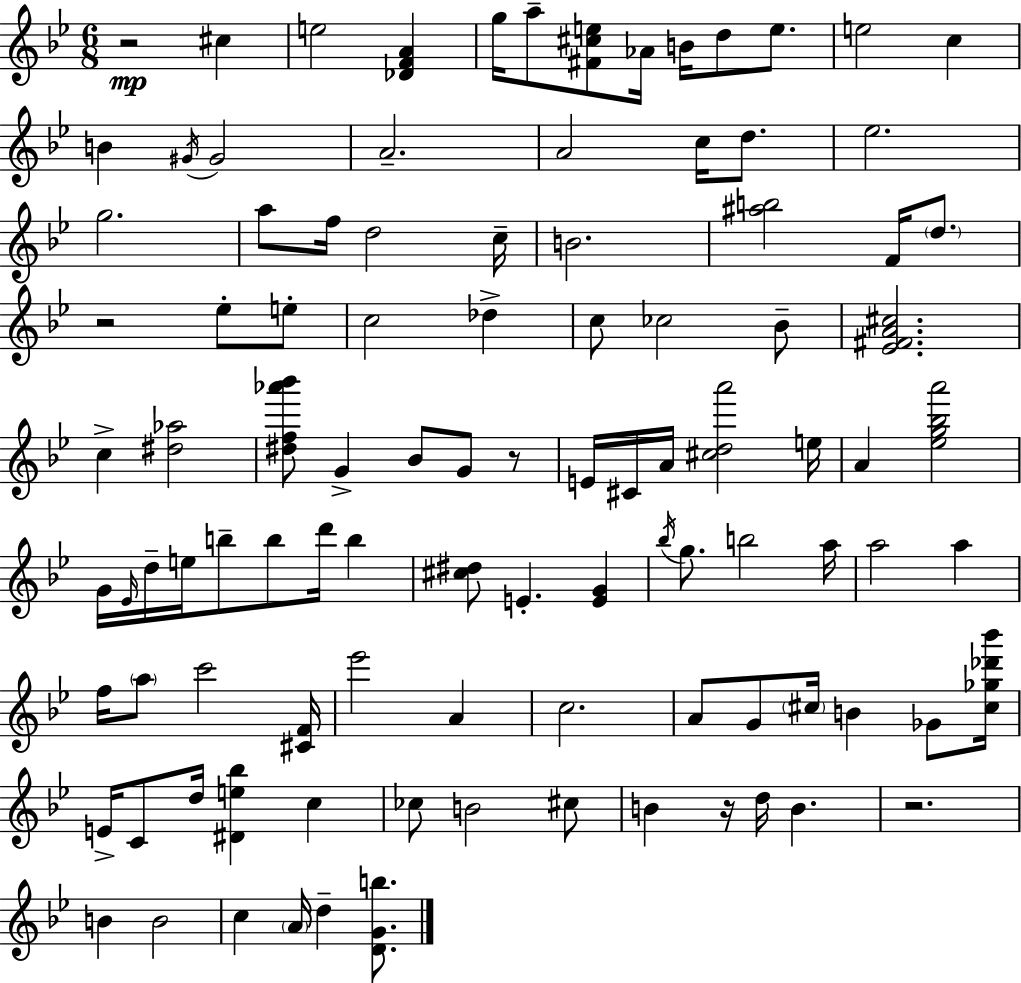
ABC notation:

X:1
T:
M:6/8
L:1/8
K:Gm
!mp!z4 ^c2 | =e4 [_DFA]2 | g/2 !tenuto!a [^F^c=e] _A/2 =B/2 d =e3/2 | =e4 c2 |
=B2 {/^G/2} ^G4 | !tenuto!A6 | A4 c/2 d3/2 | e6 |
g6 | a f/2 d4 !tenuto!c/2 | =B6 | [^a=b]4 F/2 d3/2 |
z4 .e .=e | c4 !accent!_d2 | c _c4 !tenuto!B | [E^FA^c]6 |
!accent!c2 [^d_a]4 | [^df_a'b'] !accent!G2 B G z | =E/2 ^C/2 A/2 [^cda']4 =e/2 | A2 [egba']4 |
G/2 {E/2} !tenuto!d/2 =e/2 !tenuto!=b =b d'/2 =b2 | [^c^d] .=E3 [=EG]2 | {/b/2} g3/2 =b4 a/2 | a4 a2 |
f/2 a c'4 [^CF]/2 | e'4 A2 | c6 | A G ^c/2 =B2 _G [^c_g_d'_b']/2 |
!accent!=E/2 C d/2 [^D=eb]2 c2 | _c =B4 ^c | =B2 z/2 d/2 =B3 | z6 |
=B2 =B4 | c2 A/2 !tenuto!d2 [DG=b]3/2 |]